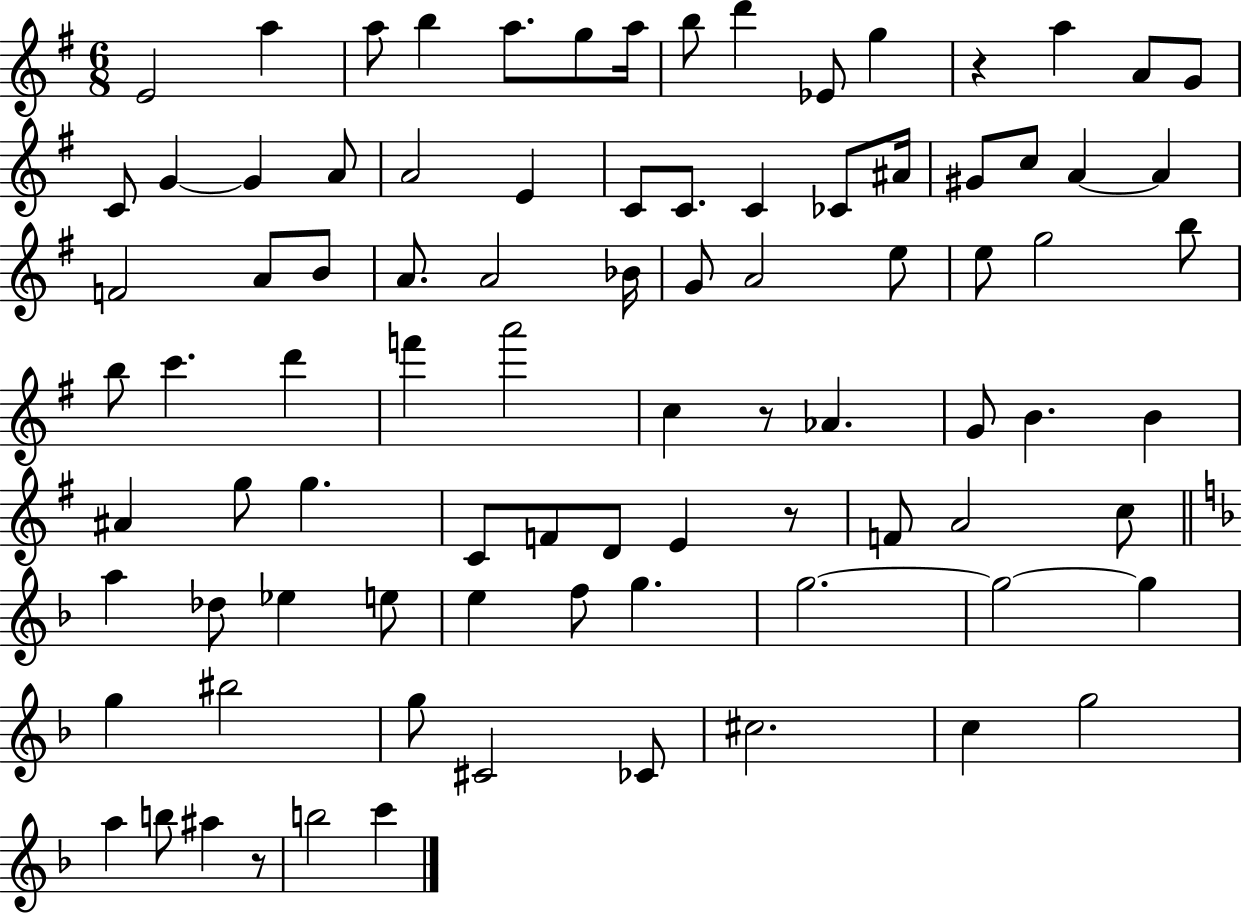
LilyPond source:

{
  \clef treble
  \numericTimeSignature
  \time 6/8
  \key g \major
  e'2 a''4 | a''8 b''4 a''8. g''8 a''16 | b''8 d'''4 ees'8 g''4 | r4 a''4 a'8 g'8 | \break c'8 g'4~ g'4 a'8 | a'2 e'4 | c'8 c'8. c'4 ces'8 ais'16 | gis'8 c''8 a'4~ a'4 | \break f'2 a'8 b'8 | a'8. a'2 bes'16 | g'8 a'2 e''8 | e''8 g''2 b''8 | \break b''8 c'''4. d'''4 | f'''4 a'''2 | c''4 r8 aes'4. | g'8 b'4. b'4 | \break ais'4 g''8 g''4. | c'8 f'8 d'8 e'4 r8 | f'8 a'2 c''8 | \bar "||" \break \key f \major a''4 des''8 ees''4 e''8 | e''4 f''8 g''4. | g''2.~ | g''2~ g''4 | \break g''4 bis''2 | g''8 cis'2 ces'8 | cis''2. | c''4 g''2 | \break a''4 b''8 ais''4 r8 | b''2 c'''4 | \bar "|."
}